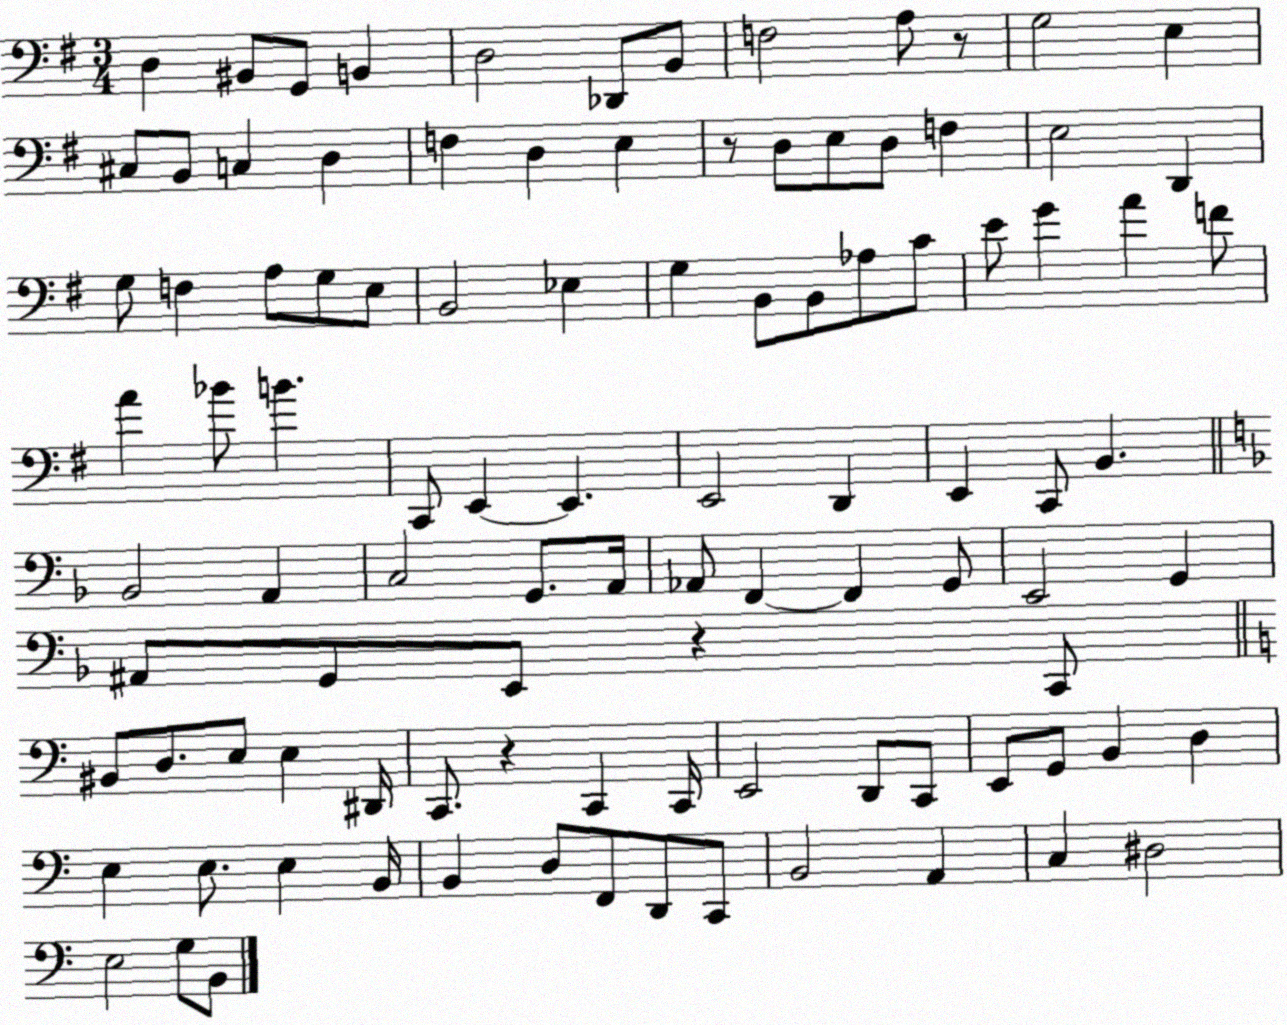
X:1
T:
M:3/4
L:1/8
K:G clef=bass
D,2 ^B,, G,, =B,,2 | D,4 _D,, B,, | =F,4 A, z | G,4 E,2 |
^C, B,, =C,2 D,2 | =F,2 D,2 E,2 | z D, E, D, =F,2 | E,4 D,,2 |
G, =F,2 A, G, E, | B,,4 _E,2 | G,2 B,, B,, _A, C | E G2 A2 =F |
A2 _B =B3 | C,, E,,2- E,,3 | E,,4 D,,2 | E,,2 C,, B,,3 ||
K:F clef=bass
B,,4 A,,2 | C,4 G,,3/2 A,,/2 | _A,, F,,2- F,,2 G,, | E,,4 G,,2 |
^A,, G,, E,, z2 C,, ||
K:C clef=bass
^B,, D,3/2 E, E,2 ^D,,/2 | C,,3/2 z2 C,,2 C,,/2 | E,,4 D,, C,, | E,, G,, B,,2 D,2 |
E,2 E,3/2 E,2 B,,/2 | B,,2 D, F,, D,, C,, | B,,4 A,,2 | C,2 ^D,4 |
E,4 G, B,, |]